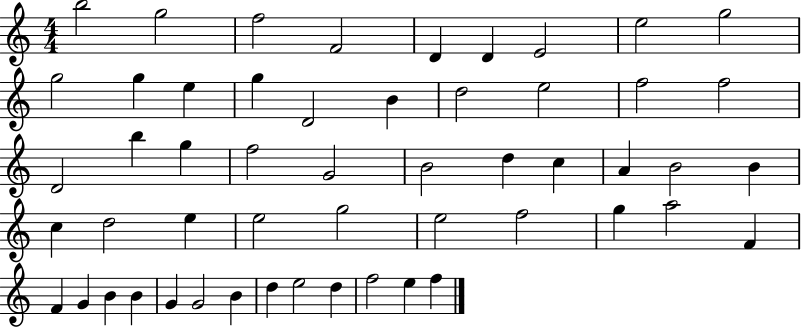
B5/h G5/h F5/h F4/h D4/q D4/q E4/h E5/h G5/h G5/h G5/q E5/q G5/q D4/h B4/q D5/h E5/h F5/h F5/h D4/h B5/q G5/q F5/h G4/h B4/h D5/q C5/q A4/q B4/h B4/q C5/q D5/h E5/q E5/h G5/h E5/h F5/h G5/q A5/h F4/q F4/q G4/q B4/q B4/q G4/q G4/h B4/q D5/q E5/h D5/q F5/h E5/q F5/q